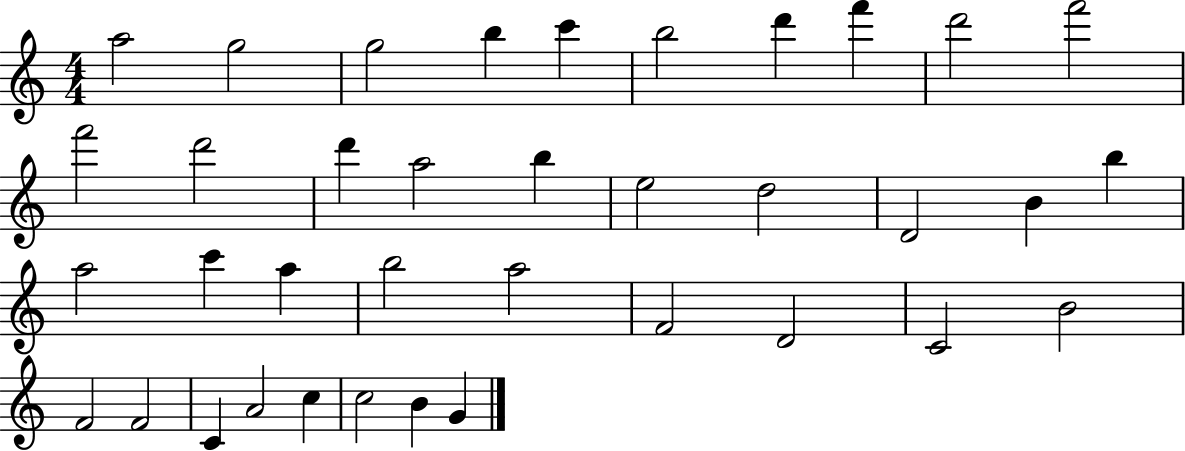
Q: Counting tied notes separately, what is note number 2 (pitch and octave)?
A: G5